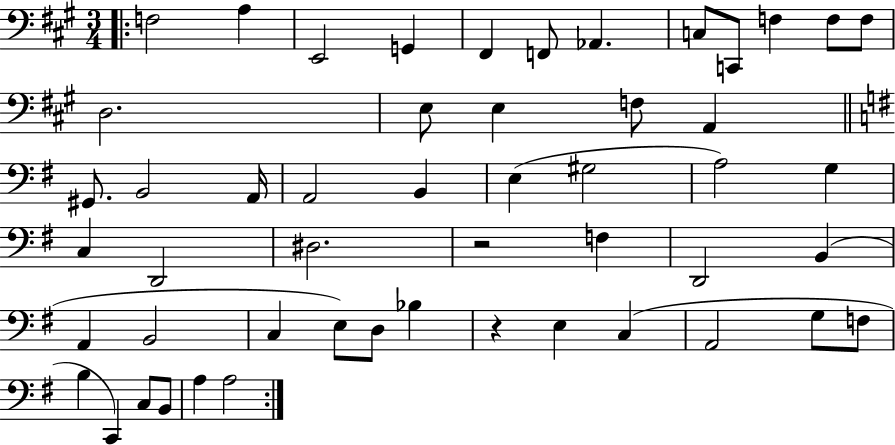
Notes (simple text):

F3/h A3/q E2/h G2/q F#2/q F2/e Ab2/q. C3/e C2/e F3/q F3/e F3/e D3/h. E3/e E3/q F3/e A2/q G#2/e. B2/h A2/s A2/h B2/q E3/q G#3/h A3/h G3/q C3/q D2/h D#3/h. R/h F3/q D2/h B2/q A2/q B2/h C3/q E3/e D3/e Bb3/q R/q E3/q C3/q A2/h G3/e F3/e B3/q C2/q C3/e B2/e A3/q A3/h